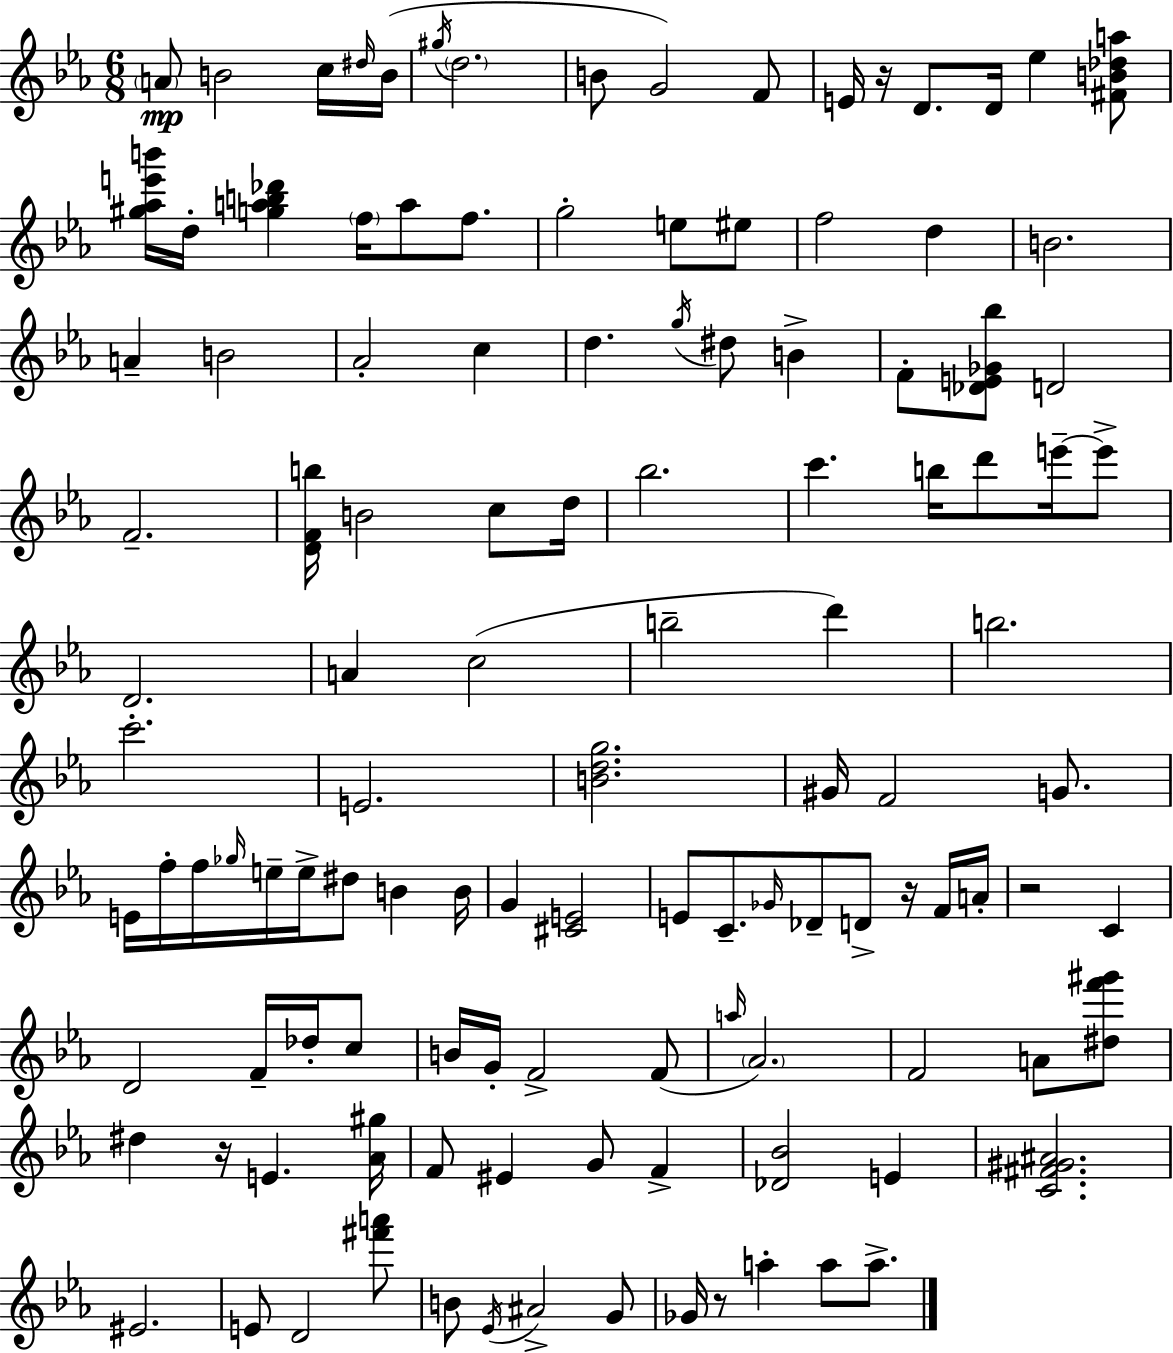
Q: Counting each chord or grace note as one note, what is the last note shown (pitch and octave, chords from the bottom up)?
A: A5